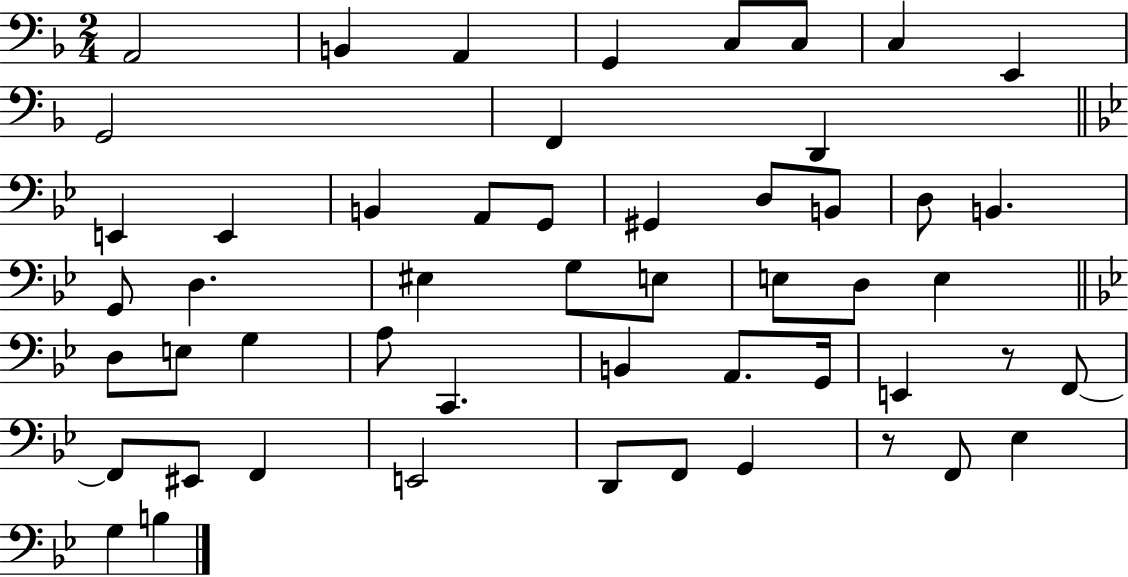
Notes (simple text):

A2/h B2/q A2/q G2/q C3/e C3/e C3/q E2/q G2/h F2/q D2/q E2/q E2/q B2/q A2/e G2/e G#2/q D3/e B2/e D3/e B2/q. G2/e D3/q. E#3/q G3/e E3/e E3/e D3/e E3/q D3/e E3/e G3/q A3/e C2/q. B2/q A2/e. G2/s E2/q R/e F2/e F2/e E#2/e F2/q E2/h D2/e F2/e G2/q R/e F2/e Eb3/q G3/q B3/q